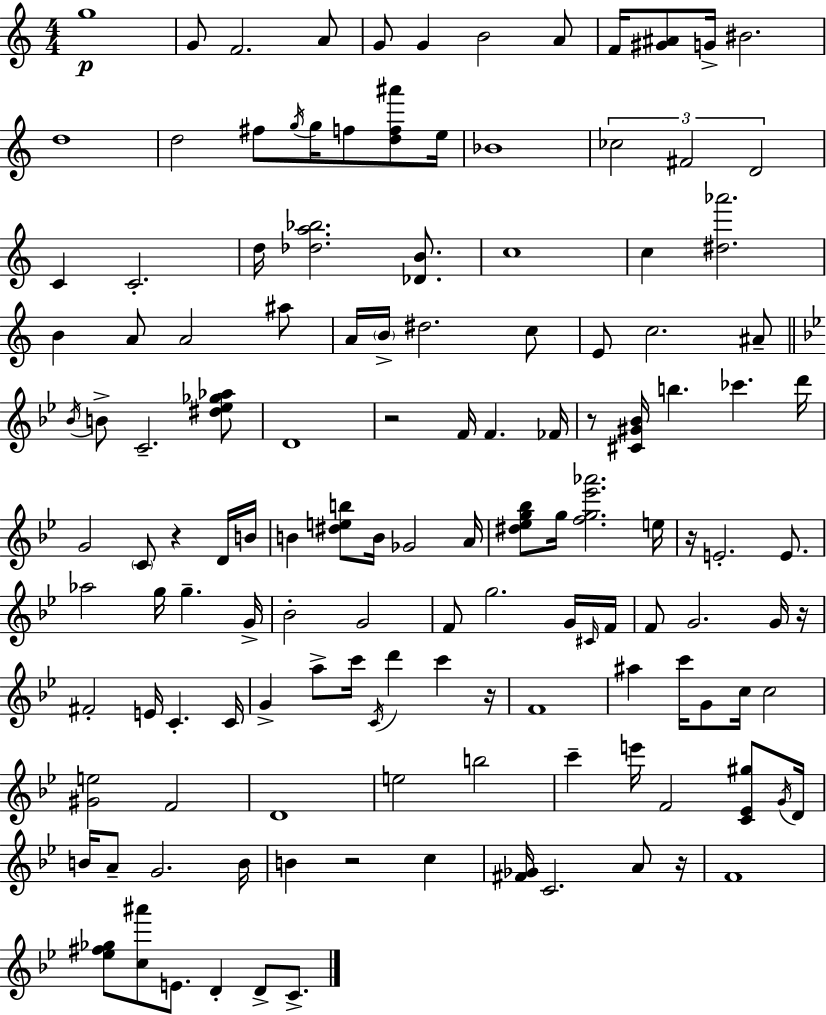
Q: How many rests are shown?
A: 8